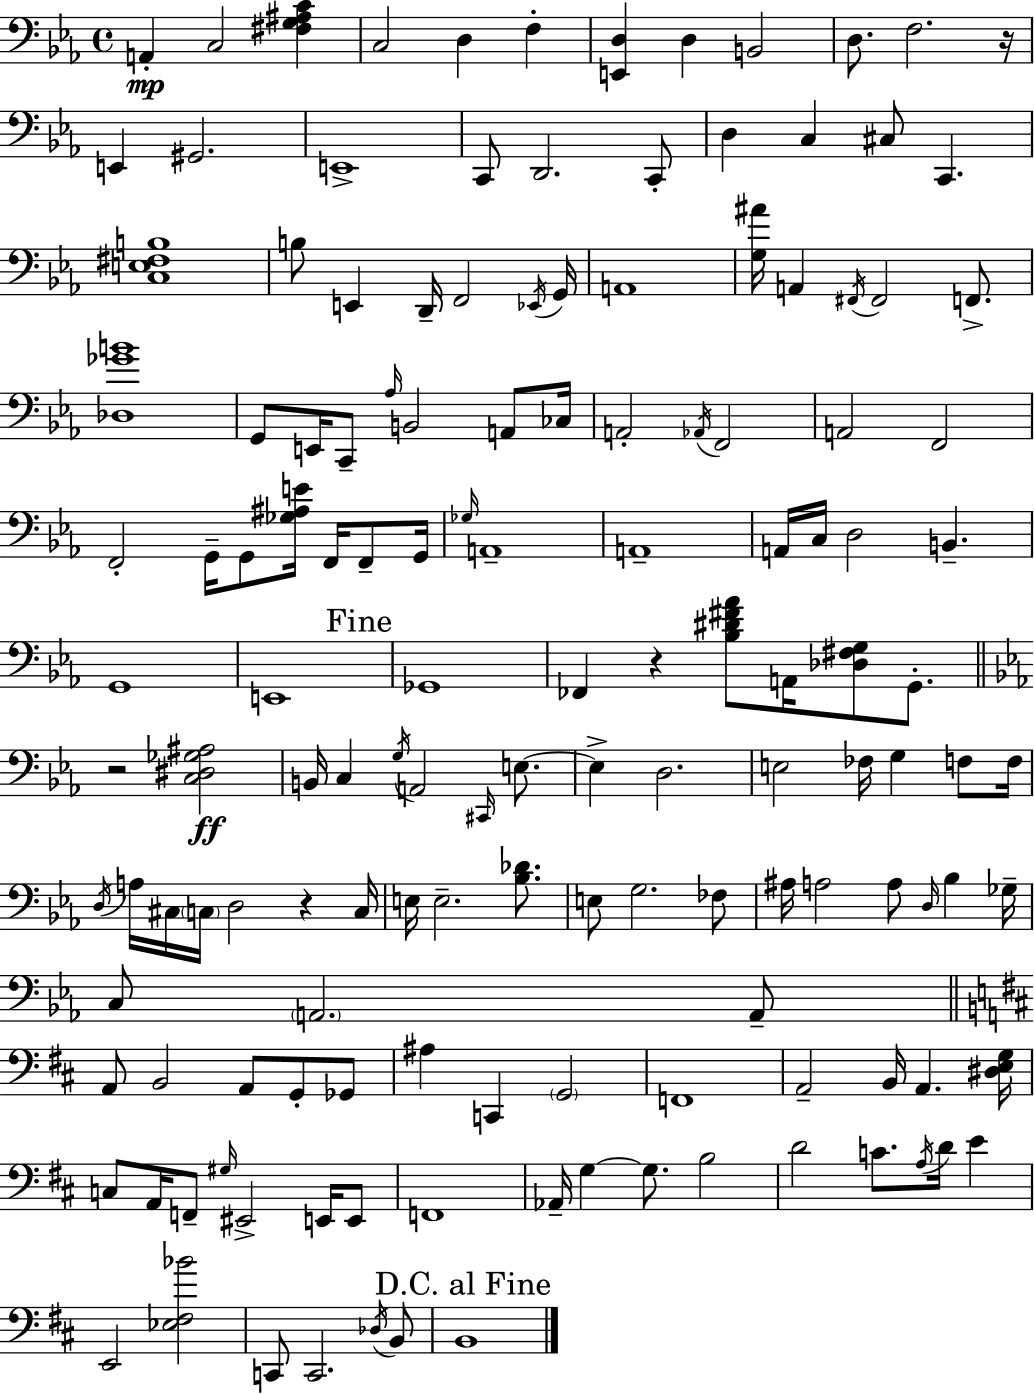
X:1
T:
M:C
L:1/8
K:Cm clef=bass
!mp!.=A,,2 C,4 [^F,G,^A,C]2 | C,4 D,2 .F,2 | [=E,,D,]2 D,2 =B,,4 | D,3/2 F,6 z/2 |
=E,,2 ^G,,6 | !accent!=E,,8 | C,, D,,6 .C,, | D,2 C,2 ^C, =C,,3 |
[C,=E,^F,=B,]8 | =B, =E,,2 !tenuto!D,,/2 F,,4 {/_E,,/2} G,,/2 | =A,,8 | [G,^A]/2 =A,,2 {/^F,,/2} ^F,,4 !accent!=F,,3/2 |
[_D,_G=B]8 | G,, =E,,/2 !tenuto!C,, {A,/2} =B,,4 =A,, _C,/2 | .=A,,4 {/_A,,/2} F,,4 | =A,,4 F,,4 |
.F,,4 !tenuto!G,,/2 G,, [_G,^A,=E]/2 F,,/2 !tenuto!F,, =G,,/2 | {_G,/2} !tenuto!=A,,8 | !tenuto!=A,,8 | =A,,/2 C,/2 D,4 !tenuto!=B,,3 |
G,,8 | =E,,8 "^Fine"| _G,,8 | _F,,2 z2 [B,^D^FA] =A,,/2 [_D,^F,G,] .G,,3/2 ||
K:Eb clef=bass
z4 !ff![C,^D,_G,^A,]4 | =B,,/2 C,2 {/G,/2} =A,,4 {^C,,/2} =E,3/2- | !accent!=E,2 D,6 | =E,4 _F,/2 G,2 =F, =F,/2 |
{/D,/2} =A,/2 ^C,/2 =C,/2 D,4 z2 =C,/2 | =E,/2 !tenuto!=E,6 [B,_D]3/2 | =E, G,6 _F, | ^A,/2 =A,4 =A, {D,/2} B,2 !tenuto!_G,/2 |
C, =A,,6 !tenuto!=A,, ||
K:D clef=bass
A,, B,,4 A,, .G,, _G,, | ^A,2 =C,,2 G,,4 | =F,,8 | !tenuto!A,,4 B,,/2 A,,3 [^D,E,G,]/2 |
=C, A,,/2 !tenuto!=F,, {^G,/2} !accent!^E,,4 =E,,/2 =E,, | =F,,8 | !tenuto!_A,,/2 G,2- G,3/2 B,4 | D4 =C3/2 {/A,/2} D/2 E2 |
E,,4 [_E,F,_B]4 | =C,, =C,,6 {/_D,/2} B,, | B,,8 "^D.C. al Fine"|]